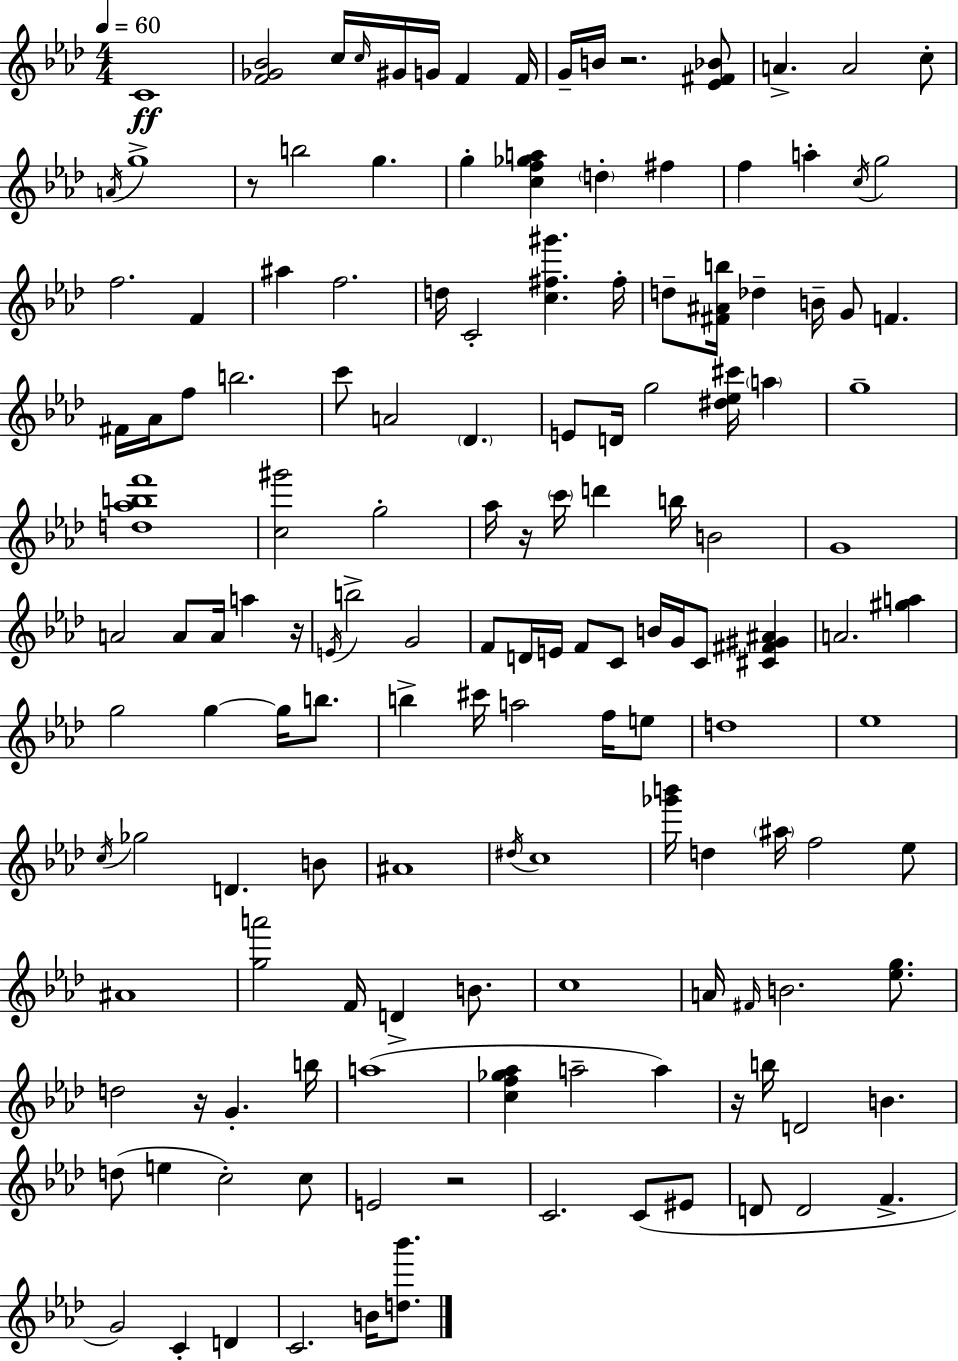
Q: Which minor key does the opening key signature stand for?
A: F minor